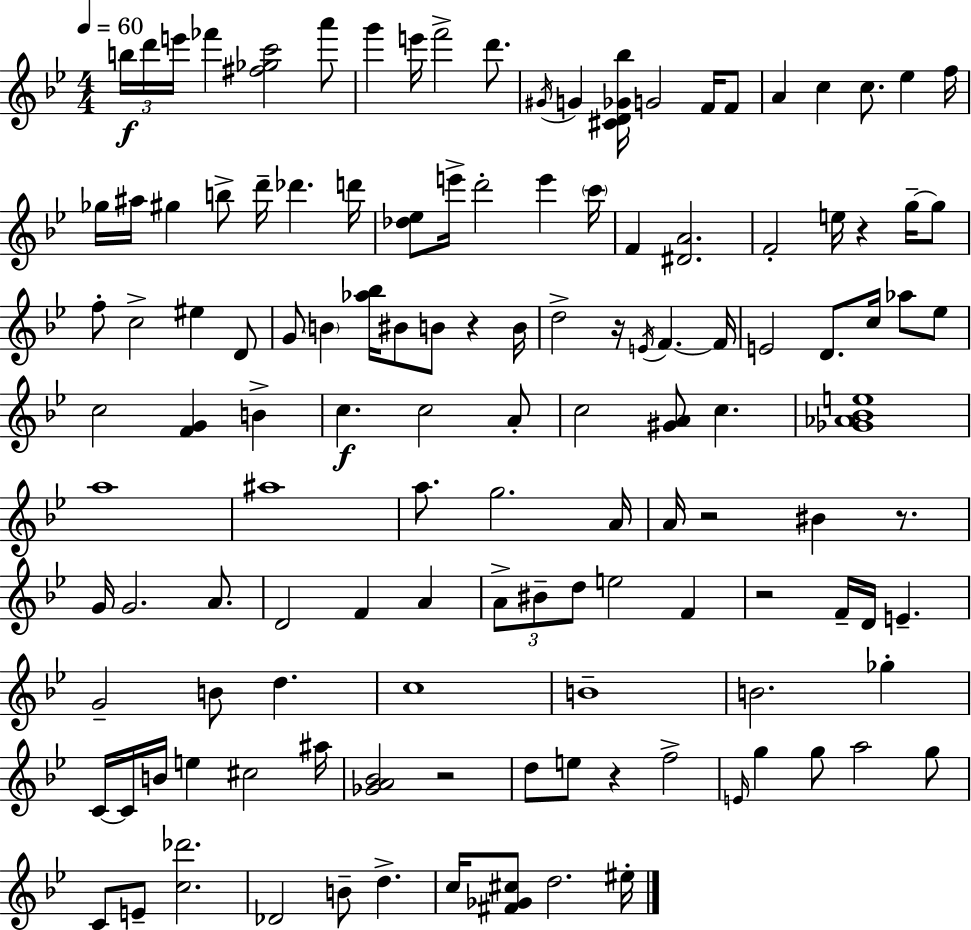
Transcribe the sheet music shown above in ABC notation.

X:1
T:
M:4/4
L:1/8
Q:1/4=60
K:Gm
(3!f!=b/2 d'/2 =e'/2 _f'2 [^f_gc']4 a' | g'2 =e'/2 !accent!f'4 d'3/2 | {/^G/2} =G2 [^CD_Gb]/2 =G4 F/2 F | A2 c2 c3/2 e2 f/2 |
_g/2 ^a/2 ^g2 !accent!=b !tenuto!d'/2 _d'3 =d'/2 | [_de] !accent!=e'/2 .=d'4 =e'2 c'/2 | F2 [^DA]6 | .F4 =e/2 z2 !tenuto!g/2- g |
.f !accent!c4 ^e2 D | G =B2 [_a_b]/2 ^B =B z2 =B/2 | !accent!d4 z/2 {/=E/2} F3- F/2 | =E4 D3/2 c/2 _a _e |
c4 [FG]2 !accent!=B2 | !f!c3 c4 .A | c4 [^GA] c3 | [_G_AB=e]8 |
a8 | ^a8 | a3/2 g6 A/2 | A/2 z4 ^B2 z3/2 |
G/2 G6 A3/2 | D4 F2 A2 | (3!accent!A !tenuto!^B d =e4 F2 | z4 !tenuto!F/2 D/2 !tenuto!=E3 |
!tenuto!G4 =B d3 | c8 | !tenuto!=B8 | =B6 ._g2 |
C/2- C/2 =B/2 =e2 ^c4 ^a/2 | [_GAB]4 z4 | d =e z2 !accent!f4 | {=E/2} g2 g a4 g |
C !tenuto!=E [c_d']6 | _D4 !tenuto!=B !accent!=d3 | c/2 [^F_G^c] d6 .^e/2 |]